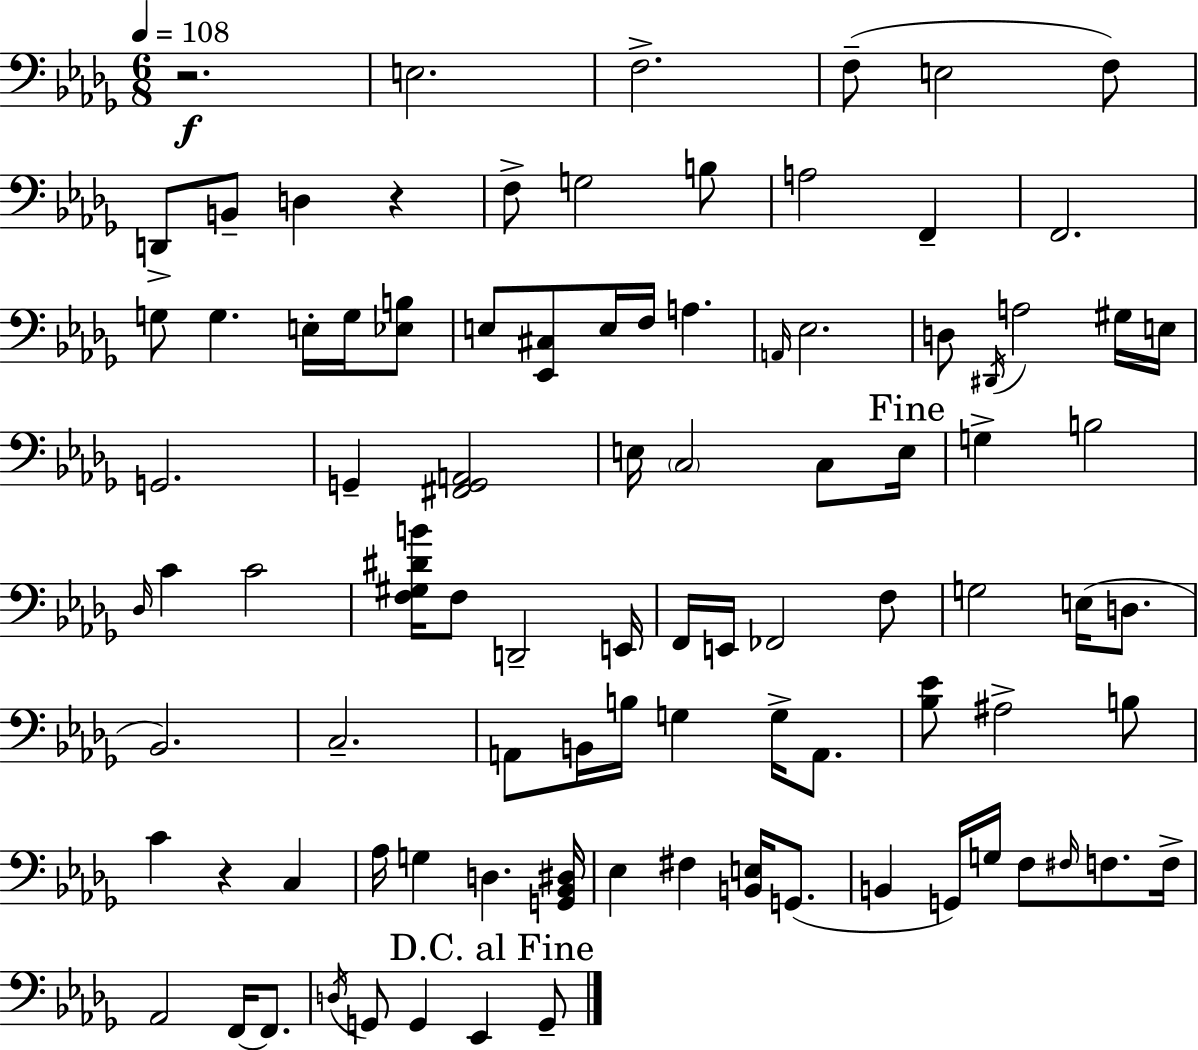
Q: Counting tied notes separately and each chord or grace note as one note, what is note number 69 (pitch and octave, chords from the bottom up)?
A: G3